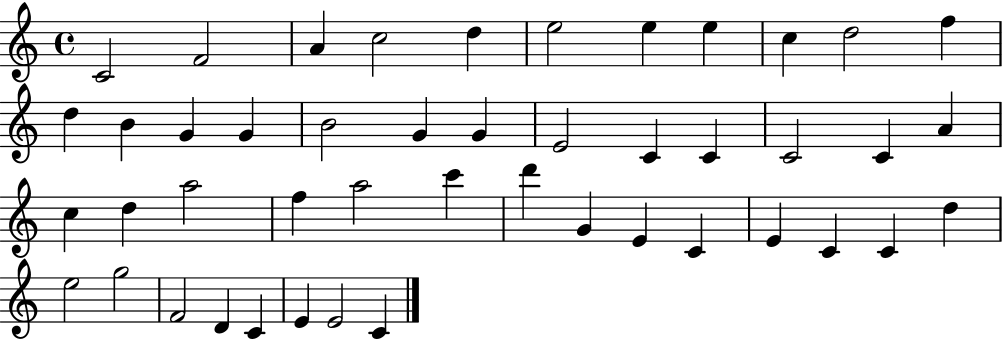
C4/h F4/h A4/q C5/h D5/q E5/h E5/q E5/q C5/q D5/h F5/q D5/q B4/q G4/q G4/q B4/h G4/q G4/q E4/h C4/q C4/q C4/h C4/q A4/q C5/q D5/q A5/h F5/q A5/h C6/q D6/q G4/q E4/q C4/q E4/q C4/q C4/q D5/q E5/h G5/h F4/h D4/q C4/q E4/q E4/h C4/q